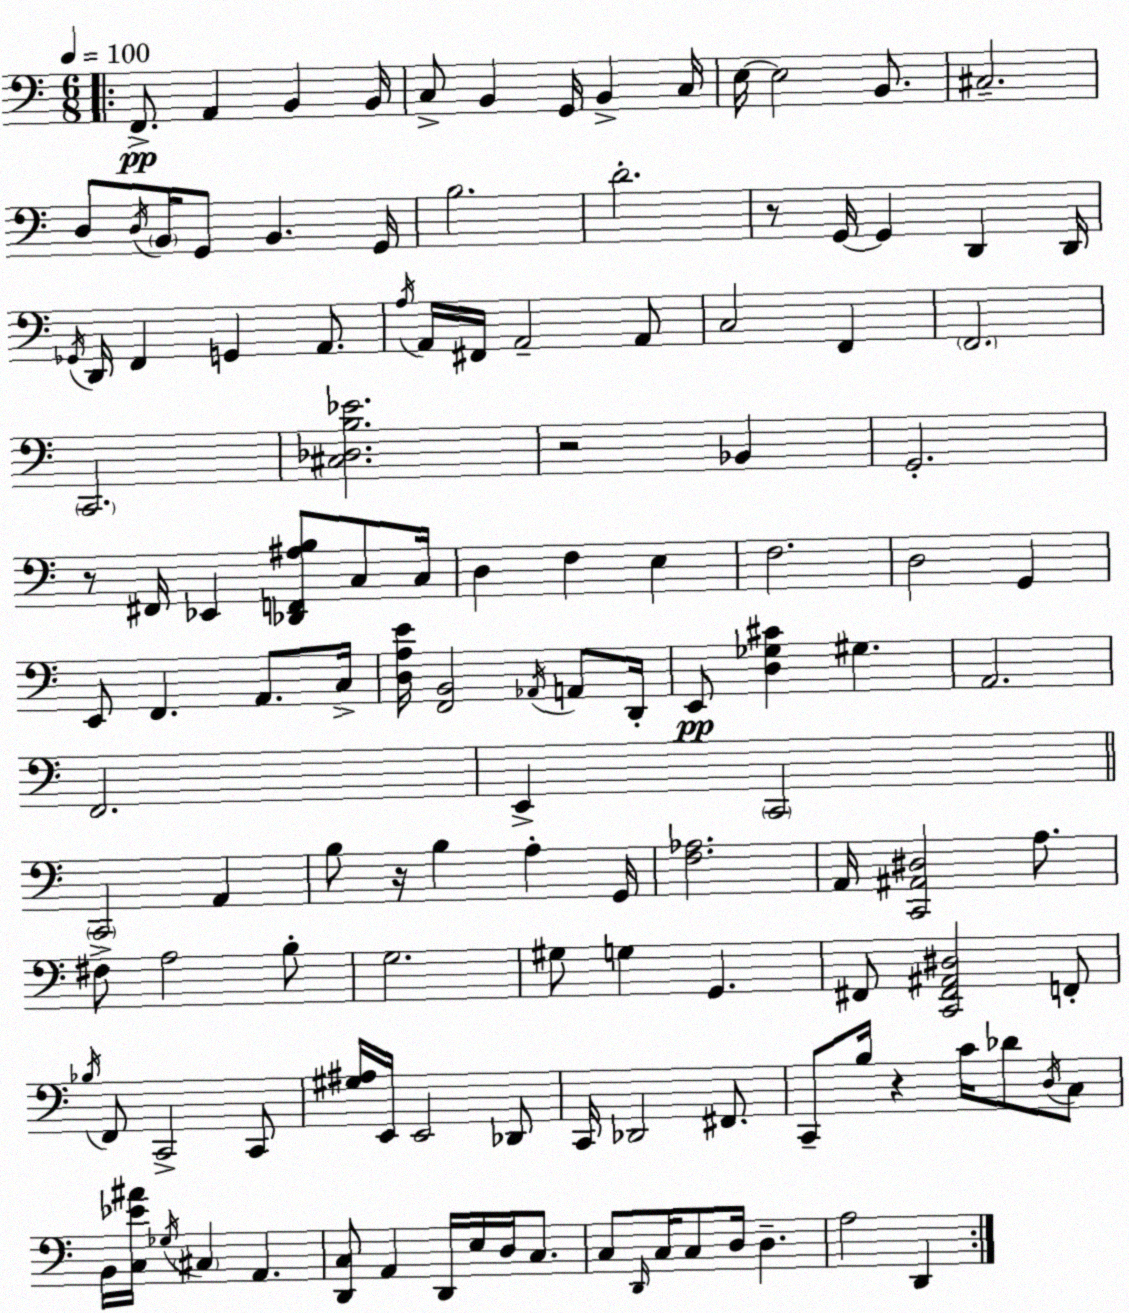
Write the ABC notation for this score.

X:1
T:
M:6/8
L:1/8
Q:1/4=100
K:C clef=bass
|: !pp!!accent!F,,3/2 A,,2 B,,2 B,,/2 | !accent!C, B,,2 G,,/2 !accent!B,,2 C,/2 | E,/2- E,4 B,,3/2 | !tenuto!^C,6 |
D, {/D,/2} B,,/2 G,, B,,3 G,,/2 | B,6 | .D6 | z G,,/2- G,,2 D,,2 D,,/2 |
{/_G,,/2} D,,/2 F,,2 =G,,2 A,,3/2 | {/A,/2} A,,/2 ^F,,/2 !tenuto!A,,4 A,, | C,4 F,,2 | F,,6 |
C,,6 | [^C,_D,B,_E]6 | z4 _B,,2 | .G,,6 |
z ^F,,/2 _E,,2 [_D,,=F,,^A,B,] C, C,/2 | D,2 F,2 E,2 | F,6 | D,4 G,,2 |
E,, F,,3 A,,3/2 !accent!C,/2 | [D,A,E]/2 [F,,B,,]4 {/_A,,/2} =A,, .D,,/2 | !pp!E,, [D,_G,^C]2 ^G,3 | A,,6 |
F,,6 | !accent!E,,2 C,,4 ||
K:C clef=bass
C,,4 A,,2 | B, z/2 B,2 .A,2 G,,/2 | [F,_A,]6 | A,,/2 [C,,^A,,^D,]4 =A,3/2 |
!accent!^F, A,4 .B, | G,6 | ^G, =G,2 =G,,3 | ^F,, [C,,^F,,^A,,^D,]4 .=F,, |
{/_B,/2} F,, !accent!C,,4 C,, | [^G,^A,]/2 E,,/2 E,,4 _D,, | C,,/2 _D,,4 ^F,,3/2 | !tenuto!C,, B,/2 z2 C/2 _D {/=D,/2} C, |
B,,/2 [C,_E^A]/2 {/_G,/2} ^C,2 =A,,3 | [D,,C,] A,,2 D,,/2 E,/2 D,/2 C,3/2 | C, {D,,/2} C,/2 C, D,/2 !tenuto!D,3 | A,4 D,,2 :|